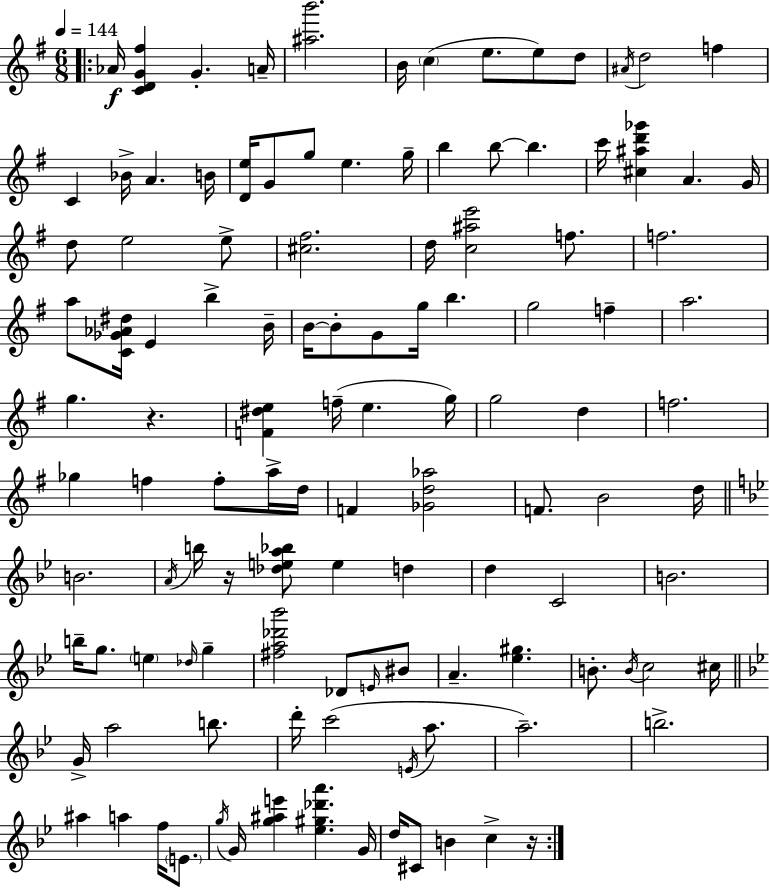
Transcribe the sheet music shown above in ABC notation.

X:1
T:
M:6/8
L:1/8
Q:1/4=144
K:Em
|: !f!_A/2 [CDGf]2 .G3 !tenuto!=A/2 | [^ab']6 | B/2 (c2 e3/2 e) d | {/^A/2} d4 =f2 |
C2 !accent!_B/2 A3 =B/2 | [De]/2 G g e3 !tenuto!g/2 | b2 b- b3 | c'/2 [^c^ad'_g']2 =A3 =G/2 |
d e4 !accent!e | [^cf]6 | d/2 [c^ae']4 =f3/2 | =f6 |
a [C_G_A^d]/2 E2 !accent!b2 !tenuto!B/2 | B/2- .B G g/2 b3 | g4 !tenuto!=f2 | a6 |
g3 z3 | [=F^de]2 (!tenuto!=f/2 e3 g/2) | g4 d2 | =f6 |
_g2 =f2 .=f !accent!a/2 d/2 | =F2 [_Gd_a]4 | =F3/2 B4 d/2 ||
K:Gm
=B6 | {/A/2} =b/2 z/2 [_d=ea_b] =e2 =d2 | d2 C4 | =B6 |
!tenuto!=b/2 g3/2 =e2 {_d/2} !tenuto!g2 | [^fa_d'b']4 _D {=E/2} ^B | !tenuto!A3 [e^g]3 | .=B3/2 {/=B/2} c4 ^c/2 ||
K:Bb
!accent!G/2 a4 =b3/2 | .d'/2 (c'4 {/=E/2} a3/2 | !tenuto!a6) | !accent!=b6 |
^a2 =a2 f/2 =E3/2 | {/g/2} G/2 [g^a=e']2 [_e^g_d'=a']3 =G/2 | d/2 ^C =B2 !accent!=c2 z/2 :|